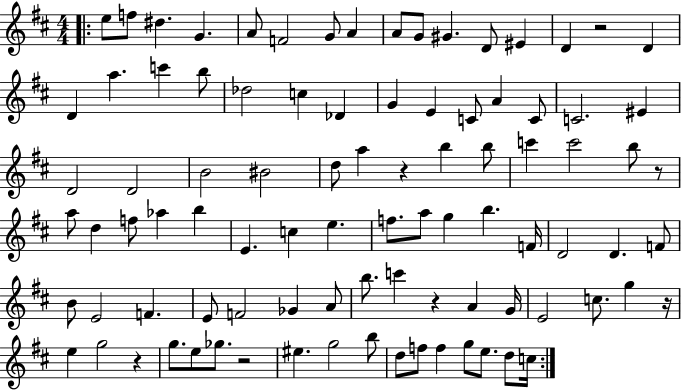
E5/e F5/e D#5/q. G4/q. A4/e F4/h G4/e A4/q A4/e G4/e G#4/q. D4/e E#4/q D4/q R/h D4/q D4/q A5/q. C6/q B5/e Db5/h C5/q Db4/q G4/q E4/q C4/e A4/q C4/e C4/h. E#4/q D4/h D4/h B4/h B#4/h D5/e A5/q R/q B5/q B5/e C6/q C6/h B5/e R/e A5/e D5/q F5/e Ab5/q B5/q E4/q. C5/q E5/q. F5/e. A5/e G5/q B5/q. F4/s D4/h D4/q. F4/e B4/e E4/h F4/q. E4/e F4/h Gb4/q A4/e B5/e. C6/q R/q A4/q G4/s E4/h C5/e. G5/q R/s E5/q G5/h R/q G5/e. E5/e Gb5/e. R/h E#5/q. G5/h B5/e D5/e F5/e F5/q G5/e E5/e. D5/e C5/s